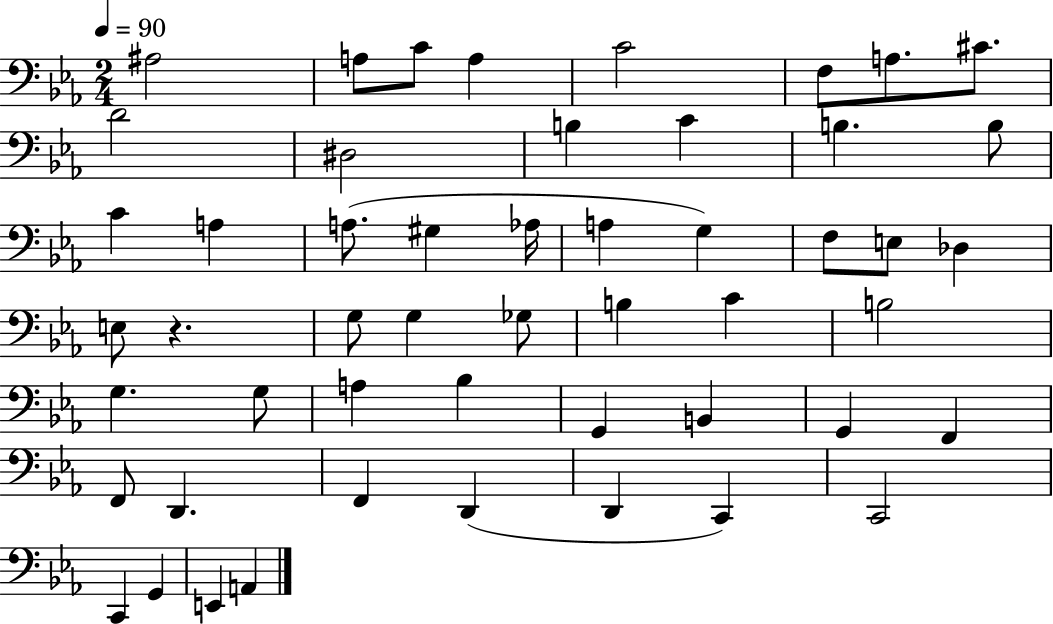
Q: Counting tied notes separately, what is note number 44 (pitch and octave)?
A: D2